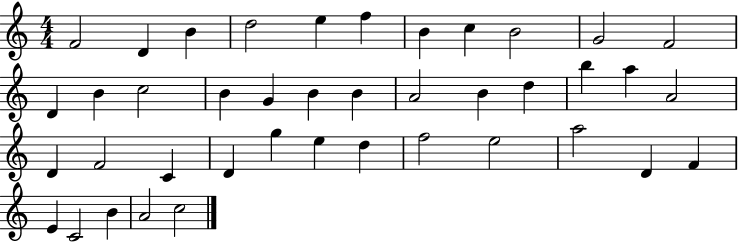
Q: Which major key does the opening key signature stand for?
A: C major